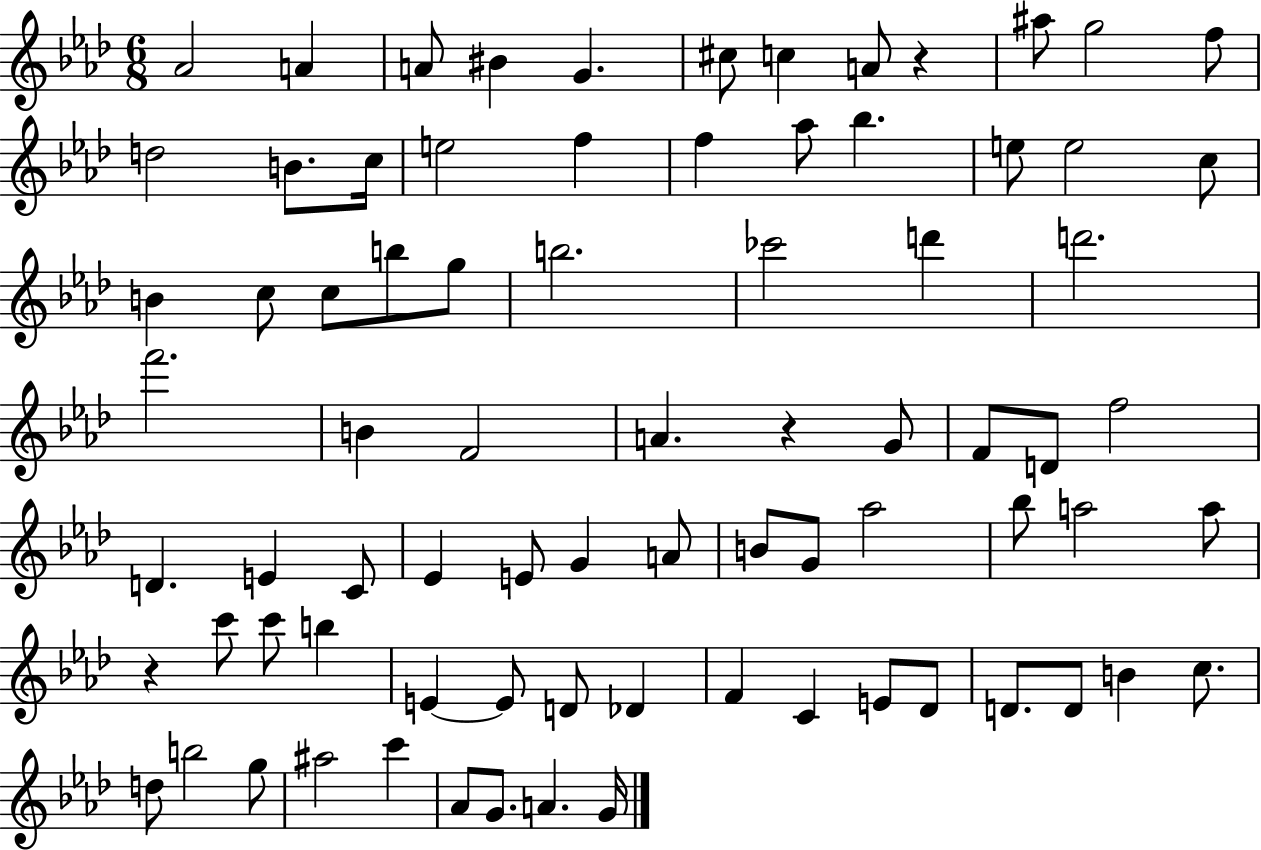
{
  \clef treble
  \numericTimeSignature
  \time 6/8
  \key aes \major
  aes'2 a'4 | a'8 bis'4 g'4. | cis''8 c''4 a'8 r4 | ais''8 g''2 f''8 | \break d''2 b'8. c''16 | e''2 f''4 | f''4 aes''8 bes''4. | e''8 e''2 c''8 | \break b'4 c''8 c''8 b''8 g''8 | b''2. | ces'''2 d'''4 | d'''2. | \break f'''2. | b'4 f'2 | a'4. r4 g'8 | f'8 d'8 f''2 | \break d'4. e'4 c'8 | ees'4 e'8 g'4 a'8 | b'8 g'8 aes''2 | bes''8 a''2 a''8 | \break r4 c'''8 c'''8 b''4 | e'4~ e'8 d'8 des'4 | f'4 c'4 e'8 des'8 | d'8. d'8 b'4 c''8. | \break d''8 b''2 g''8 | ais''2 c'''4 | aes'8 g'8. a'4. g'16 | \bar "|."
}